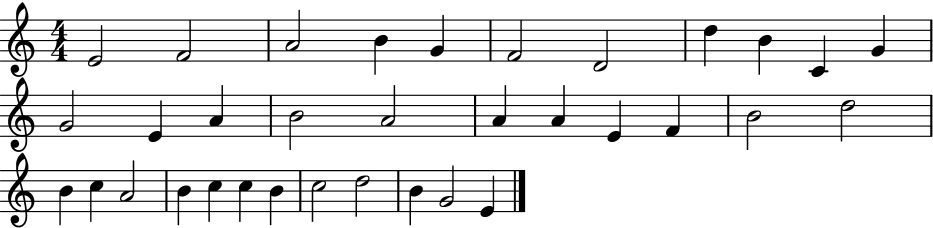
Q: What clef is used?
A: treble